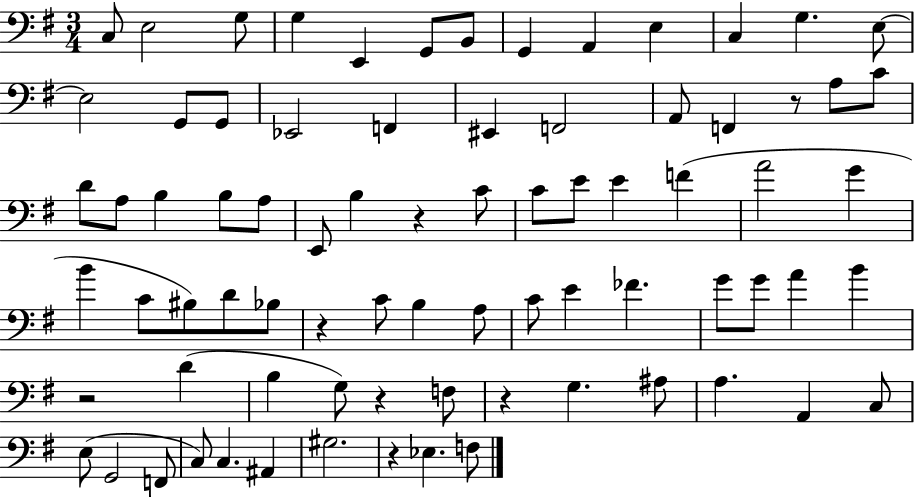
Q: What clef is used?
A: bass